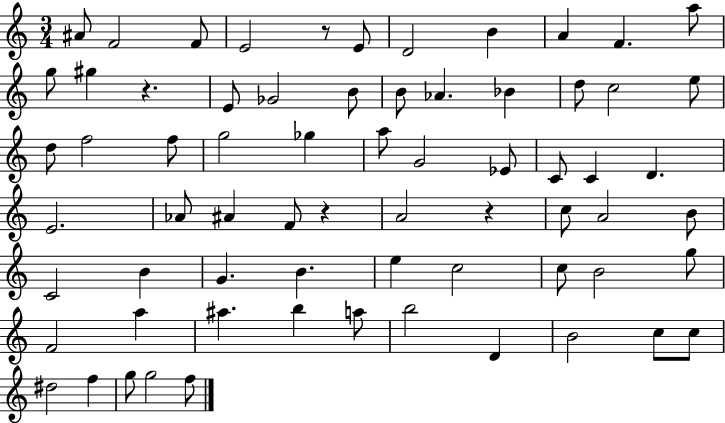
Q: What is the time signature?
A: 3/4